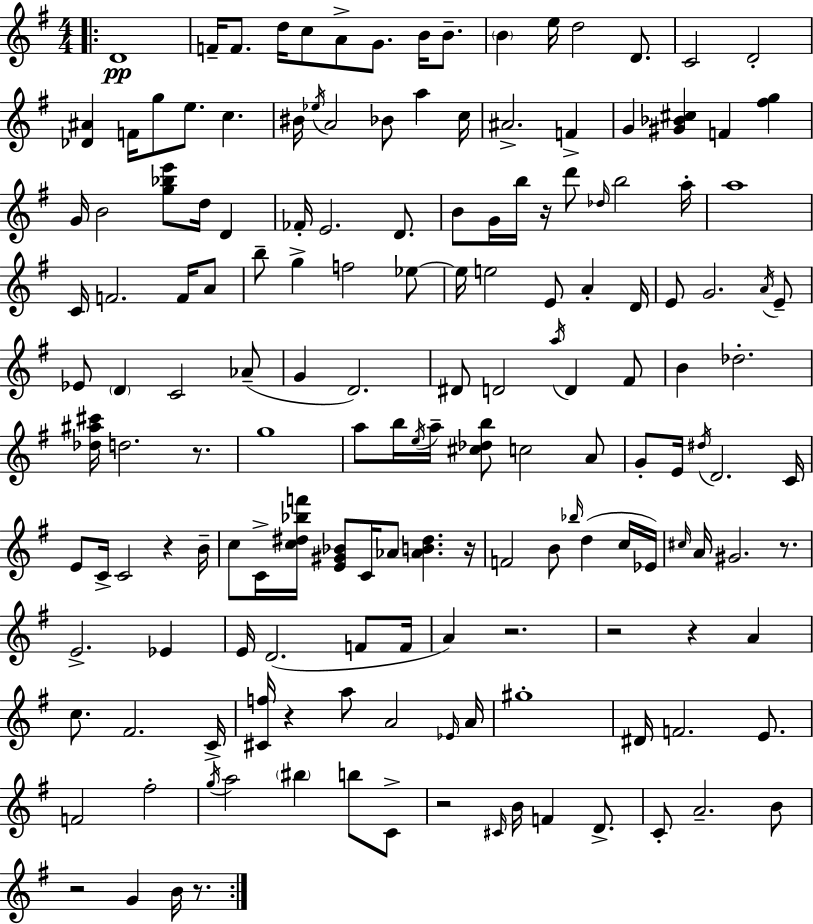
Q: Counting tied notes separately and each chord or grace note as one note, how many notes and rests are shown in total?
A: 161